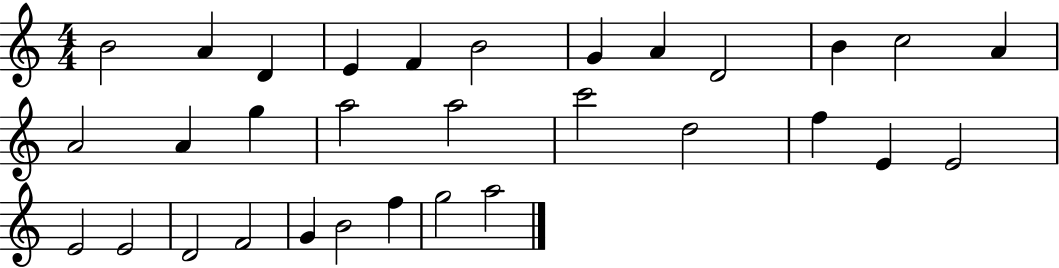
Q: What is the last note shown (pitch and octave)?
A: A5